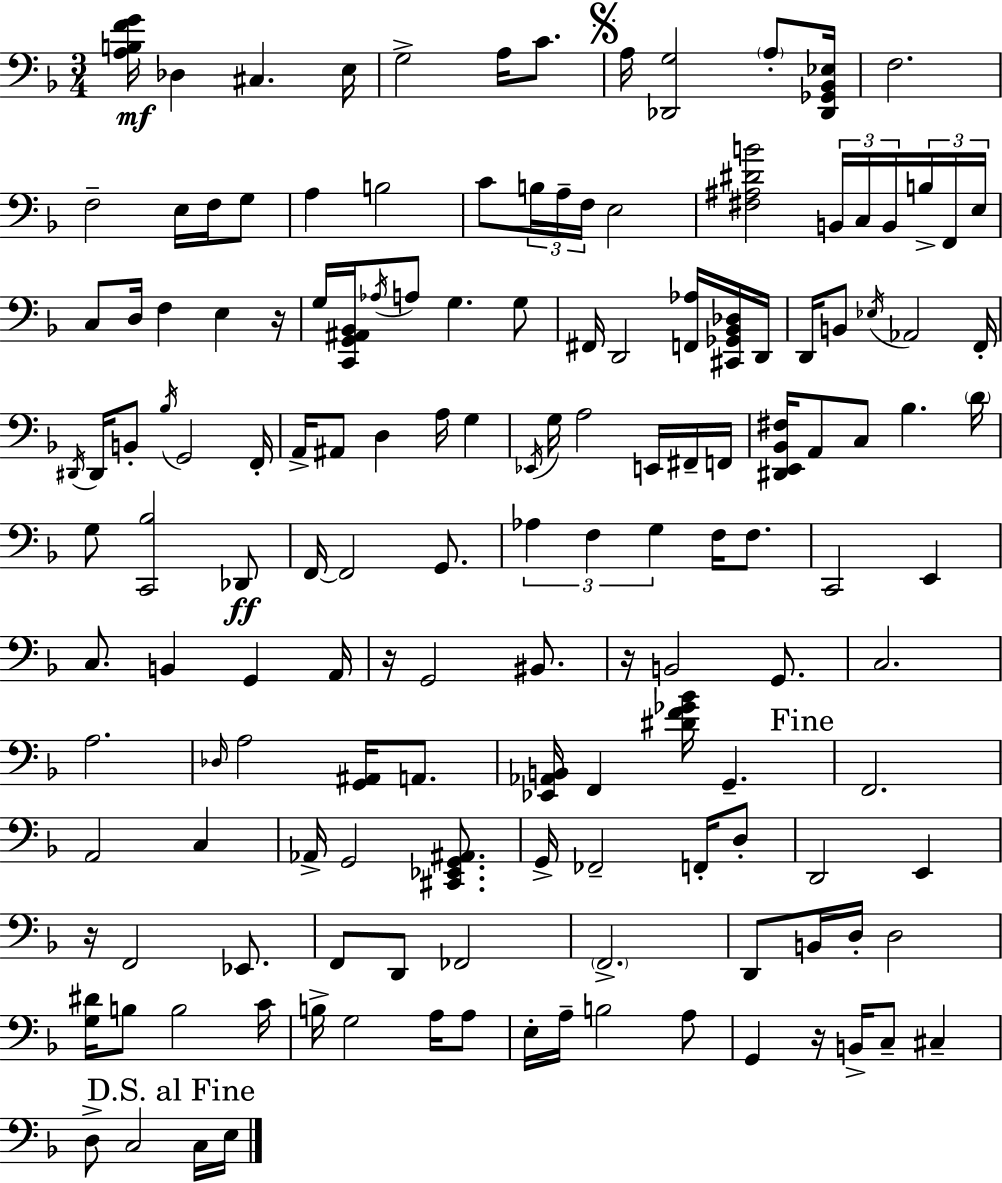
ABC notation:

X:1
T:
M:3/4
L:1/8
K:Dm clef=bass
!mf![A,=B,FG]/2 _D,2 ^C,3 E,/2 | !accent!G,4 A,/2 C3/2 !segno!| A,/2 [_D,,G,]4 .A, [_D,,_G,,B,,_E,]/2 | F,6 |
!tenuto!F,4 E,/2 F,/2 G, | A,2 =B,4 | C (3=B,/2 !tenuto!A,/2 F,/2 E,4 | [^F,^A,^D=B]4 (3=B,,/2 C,/2 =B,,/2 (3!accent!=B,/2 =F,,/2 E,/2 |
C, D,/2 F,2 E,2 z/2 | G,/2 [C,,G,,^A,,B,,]/2 {/_A,/2} =A, G,3 G, | ^F,,/2 D,,4 [=F,,_A,]/2 [^C,,_G,,B,,_D,]/2 =D,,/2 | D,,/2 =B,, {/_E,/2} _A,,4 .F,,/2 |
{/^D,,/2} ^D,,/2 .=B,, {/_B,/2} G,,4 .F,,/2 | !accent!A,,/2 ^A,, D,2 =A,/2 G,2 | {/_E,,/2} G,/2 A,4 =E,,/2 !tenuto!^F,,/2 =F,,/2 | [^D,,E,,B,,^F,]/2 A,, C, B,3 =D/2 |
G, [C,,B,]4 !ff!_D,, | F,,/2- F,,4 G,,3/2 | (3_A,2 F,2 G,2 F,/2 F,3/2 | C,,4 E,,2 |
C,3/2 =B,,2 G,,2 A,,/2 | z/2 G,,4 ^B,,3/2 | z/2 =B,,4 G,,3/2 | C,6 |
A,6 | {_D,/2} A,4 [G,,^A,,]/2 =A,,3/2 | [_E,,_A,,=B,,]/2 F,,2 [^DF_G_B]/2 !tenuto!=G,,3 "^Fine"| F,,6 |
A,,4 C,2 | !accent!_A,,/2 G,,4 [^C,,_E,,G,,^A,,]3/2 | !accent!G,,/2 !tenuto!_F,,4 .=F,,/2 .D, | D,,4 E,,2 |
z/2 F,,4 _E,,3/2 | F,, D,, _F,,4 | !accent!F,,6 | D,, =B,,/2 .D,/2 D,4 |
[G,^D]/2 =B, =B,4 C/2 | !accent!=B,/2 G,4 A,/2 A, | .E,/2 !tenuto!A,/2 =B,4 A, | G,,2 z/2 !accent!=B,,/2 !tenuto!C, !tenuto!^C,2 |
!accent!D, C,4 C,/2 E,/2 "^D.S. al Fine"|]